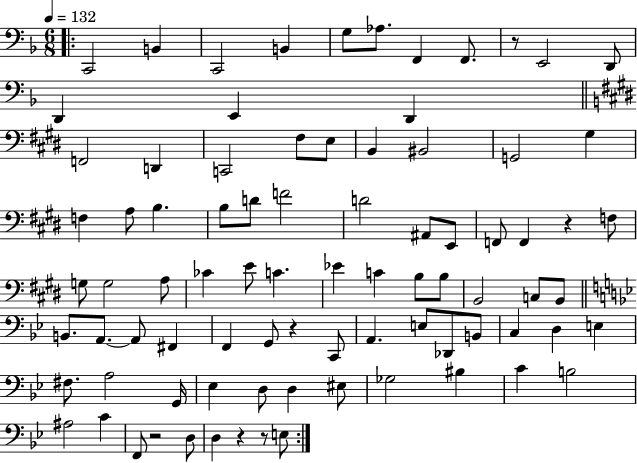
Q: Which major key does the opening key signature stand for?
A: F major